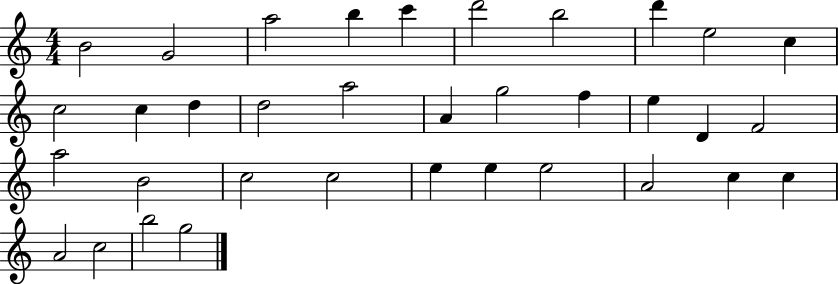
{
  \clef treble
  \numericTimeSignature
  \time 4/4
  \key c \major
  b'2 g'2 | a''2 b''4 c'''4 | d'''2 b''2 | d'''4 e''2 c''4 | \break c''2 c''4 d''4 | d''2 a''2 | a'4 g''2 f''4 | e''4 d'4 f'2 | \break a''2 b'2 | c''2 c''2 | e''4 e''4 e''2 | a'2 c''4 c''4 | \break a'2 c''2 | b''2 g''2 | \bar "|."
}